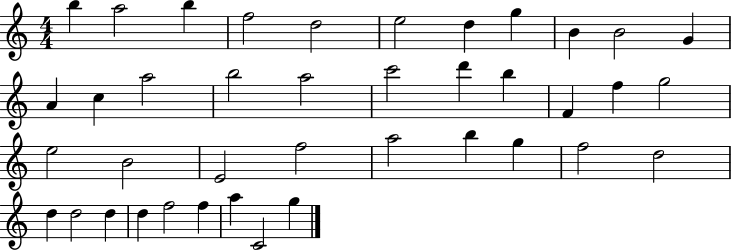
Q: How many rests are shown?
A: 0